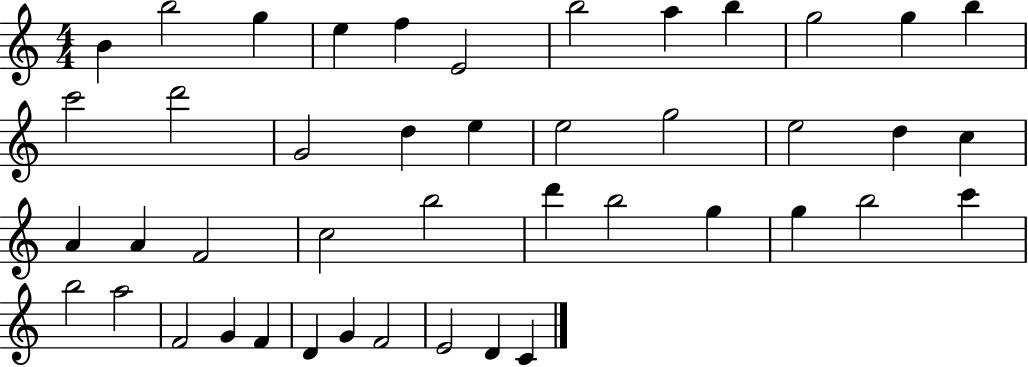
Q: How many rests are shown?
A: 0